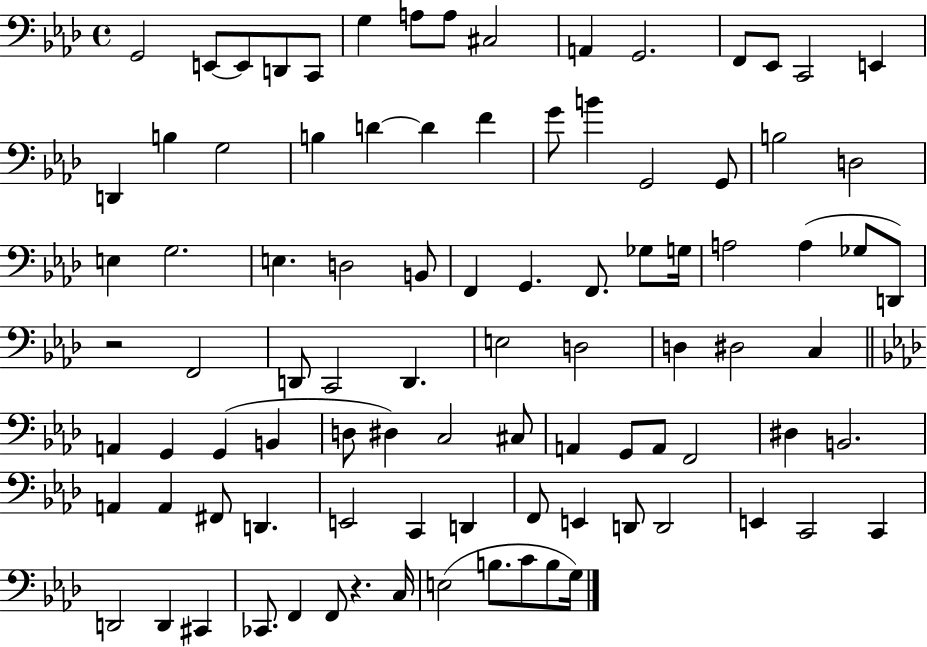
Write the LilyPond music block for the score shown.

{
  \clef bass
  \time 4/4
  \defaultTimeSignature
  \key aes \major
  g,2 e,8~ e,8 d,8 c,8 | g4 a8 a8 cis2 | a,4 g,2. | f,8 ees,8 c,2 e,4 | \break d,4 b4 g2 | b4 d'4~ d'4 f'4 | g'8 b'4 g,2 g,8 | b2 d2 | \break e4 g2. | e4. d2 b,8 | f,4 g,4. f,8. ges8 g16 | a2 a4( ges8 d,8) | \break r2 f,2 | d,8 c,2 d,4. | e2 d2 | d4 dis2 c4 | \break \bar "||" \break \key aes \major a,4 g,4 g,4( b,4 | d8 dis4) c2 cis8 | a,4 g,8 a,8 f,2 | dis4 b,2. | \break a,4 a,4 fis,8 d,4. | e,2 c,4 d,4 | f,8 e,4 d,8 d,2 | e,4 c,2 c,4 | \break d,2 d,4 cis,4 | ces,8. f,4 f,8 r4. c16 | e2( b8. c'8 b8 g16) | \bar "|."
}